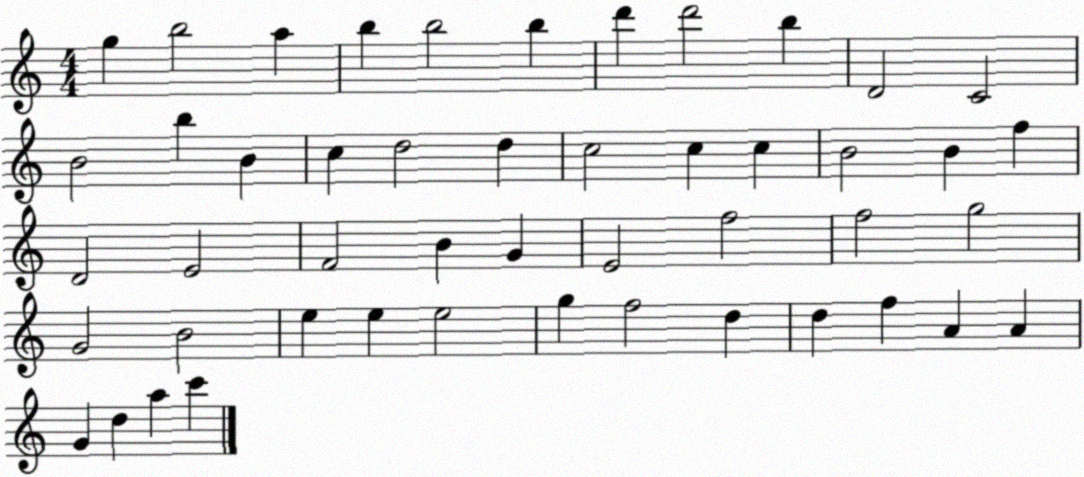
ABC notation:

X:1
T:
M:4/4
L:1/8
K:C
g2 b4 a2 | b2 b4 b2 | d'2 d'4 b2 | D4 C4 |
B4 b2 B2 | c2 d4 d2 | c4 c2 c2 | B4 B2 f2 |
D4 E4 | F4 B2 G2 | E4 f4 | f4 g4 |
G4 B4 | e2 e2 e4 | g2 f4 d2 | d2 f2 A2 A2 |
G2 d2 a2 c'2 |]